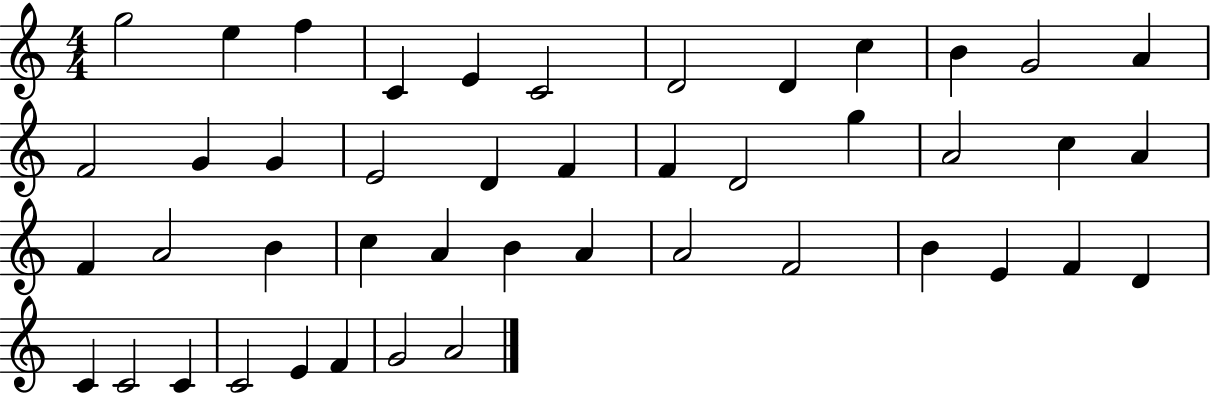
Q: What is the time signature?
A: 4/4